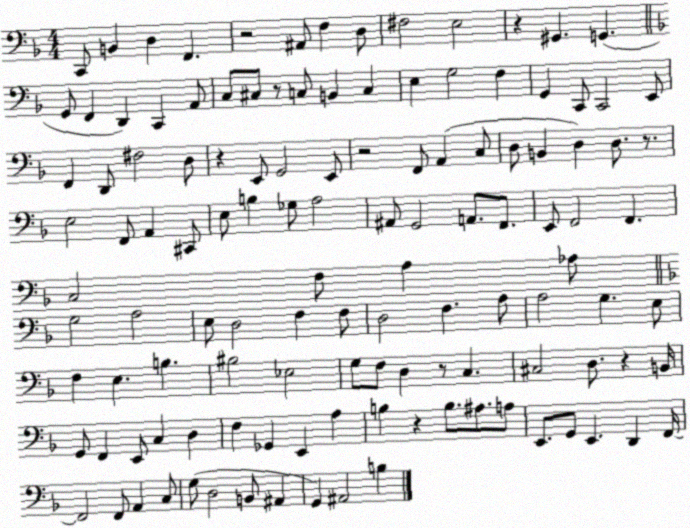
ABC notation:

X:1
T:
M:4/4
L:1/8
K:F clef=bass
C,, =B,,2 D,2 F,,3 | z4 ^A,, F,2 D, | ^F,4 E,4 | z2 ^G,,3 (=G,,3 ||
K:Dm clef=bass
G,, F,,2 D,,2) C,,2 A,, | C, ^C, z =C, =B,,2 =C,2 | E,2 G,4 F,2 | G,,2 C,, C,,4 E,, |
F,,2 D,, ^F,4 D, | z2 E,, G,,4 E,, | z4 F,, (A,,2 C, | D, =B,,2 D,2) D,3/2 z3/2 |
E,4 F,, A,,2 ^C,, | E, =B,2 _G, A,4 | ^A,, G,,4 =A,,3/2 F,,3/2 | E,, F,,4 F,,3 |
C,4 F, A,2 _A, ||
K:Dm clef=bass
G,4 A,4 | E, D,4 F,2 F, | D,4 F,3 A, | A,4 G,3 E, |
F,2 E,3 =B,3 | ^B,4 _E,4 | G, F, D,2 z C,3 | ^C,4 D,3/2 z2 =B,,/2 |
G,, F,,2 E,, C,2 D,2 | F,2 _G,,2 E,,2 A,2 | =B,2 z2 =B,3/2 ^A,3/2 =A, | E,,3/2 G,, E,,3 D,,2 F,,/2- |
F,,4 F,, A,,2 C, | (G, D,4 =B,, ^A,,2 | G,,2) ^A,,4 =B,2 |]